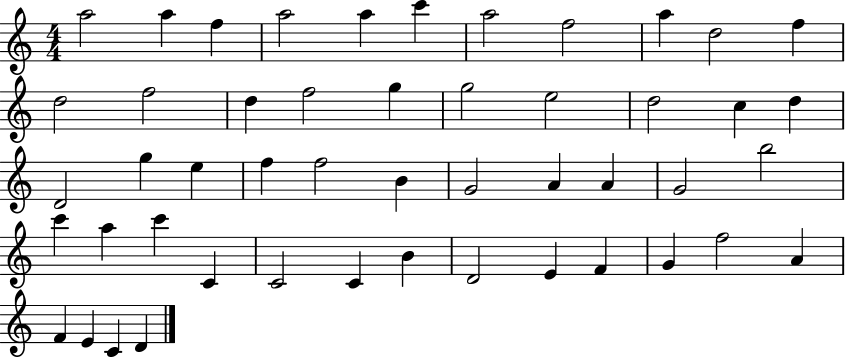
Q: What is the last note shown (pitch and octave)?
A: D4